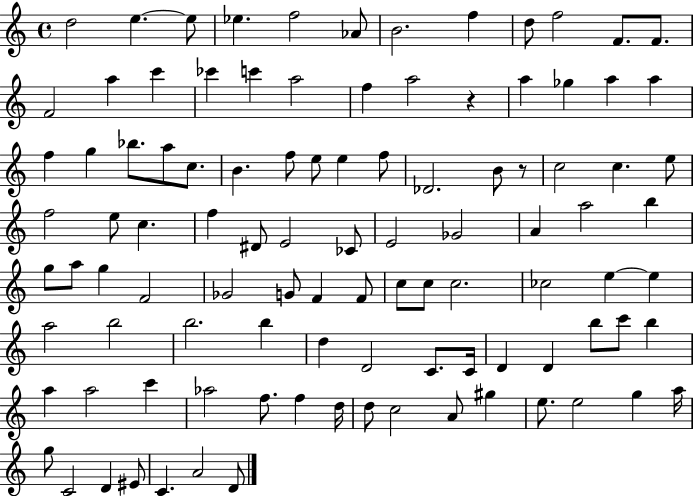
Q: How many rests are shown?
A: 2